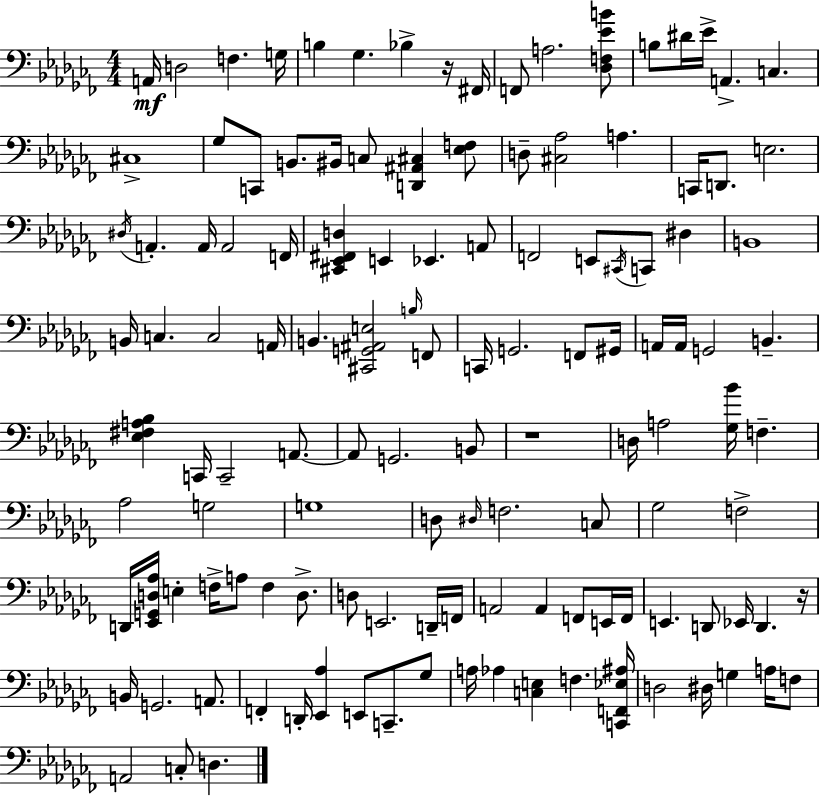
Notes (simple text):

A2/s D3/h F3/q. G3/s B3/q Gb3/q. Bb3/q R/s F#2/s F2/e A3/h. [Db3,F3,Eb4,B4]/e B3/e D#4/s Eb4/s A2/q. C3/q. C#3/w Gb3/e C2/e B2/e. B#2/s C3/e [D2,A#2,C#3]/q [Eb3,F3]/e D3/e [C#3,Ab3]/h A3/q. C2/s D2/e. E3/h. {D#3/s} A2/q. A2/s A2/h F2/s [C#2,Eb2,F#2,D3]/q E2/q Eb2/q. A2/e F2/h E2/e {C#2/s} C2/e D#3/q B2/w B2/s C3/q. C3/h A2/s B2/q. [C#2,G2,A#2,E3]/h {B3/s} F2/e C2/s G2/h. F2/e G#2/s A2/s A2/s G2/h B2/q. [Eb3,F#3,A3,Bb3]/q C2/s C2/h A2/e. A2/e G2/h. B2/e R/w D3/s A3/h [Gb3,Bb4]/s F3/q. Ab3/h G3/h G3/w D3/e {D#3/s} F3/h. C3/e Gb3/h F3/h D2/s [Eb2,G2,D3,Ab3]/s E3/q F3/s A3/e F3/q D3/e. D3/e E2/h. D2/s F2/s A2/h A2/q F2/e E2/s F2/s E2/q. D2/e Eb2/s D2/q. R/s B2/s G2/h. A2/e. F2/q D2/s [Eb2,Ab3]/q E2/e C2/e. Gb3/e A3/s Ab3/q [C3,E3]/q F3/q. [C2,F2,Eb3,A#3]/s D3/h D#3/s G3/q A3/s F3/e A2/h C3/e D3/q.